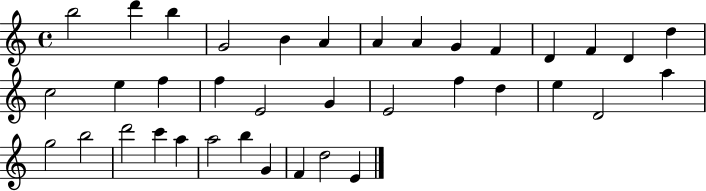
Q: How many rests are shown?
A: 0